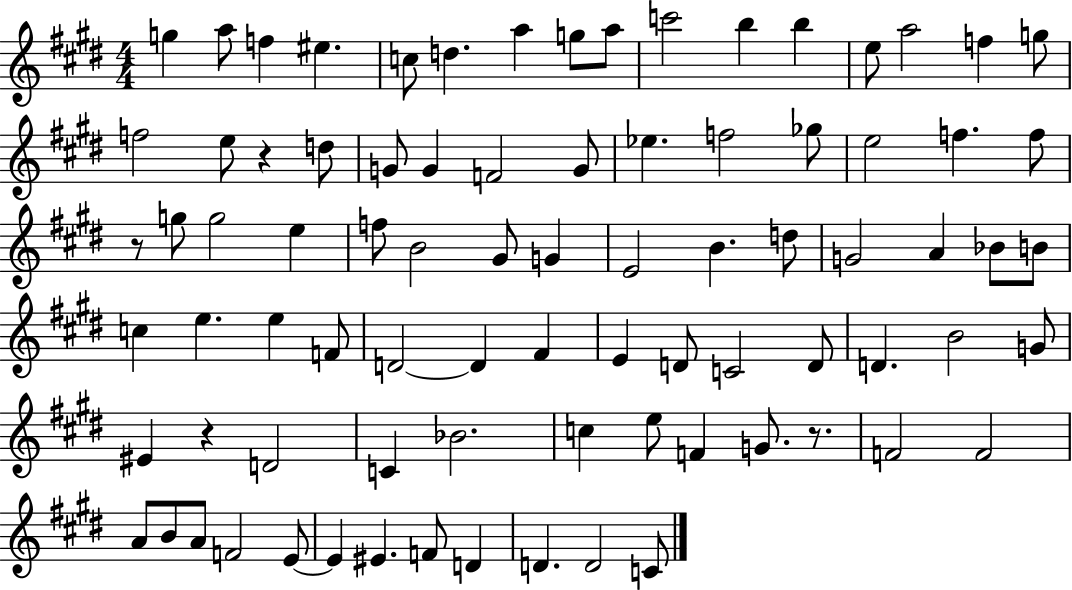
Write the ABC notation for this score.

X:1
T:
M:4/4
L:1/8
K:E
=g2 a =f2 ^e3 | =c =d3 a2 =g a | =c'4 b2 b2 | e a4 =f2 =g |
=f4 e z2 =d | =G =G2 =F4 =G | _e3 =f4 _g | e4 =f3 =f |
z =g =g4 e2 | =f B4 G =G2 | E4 B3 =d | =G4 A2 _B =B |
=c2 e3 e2 =F | =D4- =D2 F2 | E2 =D =C4 =D | =D3 B4 =G |
^E2 z2 =D4 | =C2 _B6 | =c2 e =F2 =G3/2 z3/2 | =F4 =F4 |
A B A =F4 E- | E2 ^E3 =F =D2 | =D3 =D4 =C |]